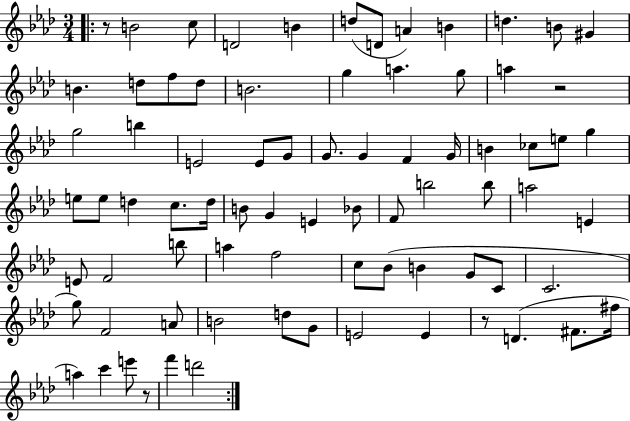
X:1
T:
M:3/4
L:1/8
K:Ab
|: z =B4 c | =D4 =B2 | (=d =D =A2) =B2 | =d3 =B ^G2 |
=B3 =d f =d | =B6 | g2 =a3 g | =a2 z4 |
g4 =b2 | =E4 =E G | G3/2 G2 F2 G/2 | =B2 _c =e g2 |
=e =e =d2 c3/2 =d/2 | =B G2 =E2 _B | F =b4 =b | =a4 =E2 |
=E F4 =b | =a2 f4 | c (B =B2 G C | C6 |
g) F4 =A | =B4 =d G | =E4 =E2 | z (=D3 ^F3/2 ^f/2 |
=a2) c'2 =e' z | f'2 =d'4 :|